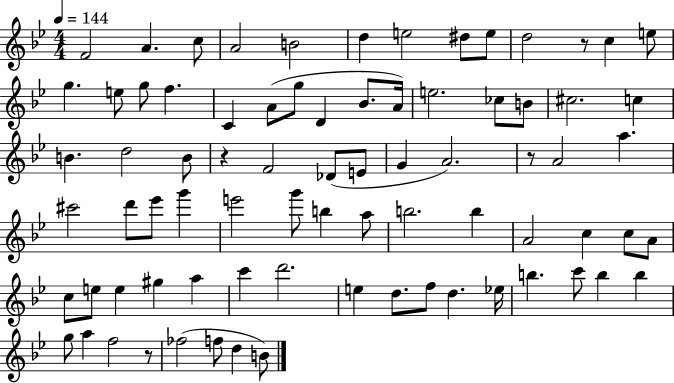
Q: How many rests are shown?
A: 4